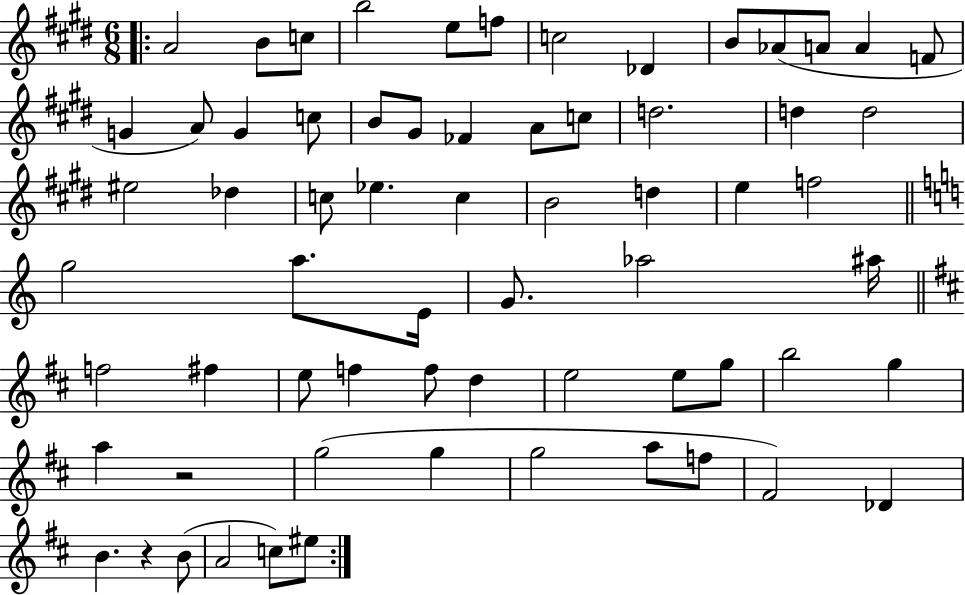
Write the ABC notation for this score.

X:1
T:
M:6/8
L:1/8
K:E
|: A4 B =c | b4 e =f | =c4 _D2 | B (_A =A =A2 =F |
=G2 A) =G2 =c | B G _F2 A =c | =d6 | =d2 =d4 |
^e4 _d2 | =c _e3 =c2 | B4 =d2 | e2 =f4 ||
K:C
g4 a3/2 E/2 | G3/2 _a4 ^a/2 ||
K:Bm
=f4 ^f2 | e =f2 =f d2 | e4 e g | b4 g2 |
a2 z4 | (g4 g2 | g4 a =f | F4) _D2 |
B3 z2 (B | A4 =c) ^e :|